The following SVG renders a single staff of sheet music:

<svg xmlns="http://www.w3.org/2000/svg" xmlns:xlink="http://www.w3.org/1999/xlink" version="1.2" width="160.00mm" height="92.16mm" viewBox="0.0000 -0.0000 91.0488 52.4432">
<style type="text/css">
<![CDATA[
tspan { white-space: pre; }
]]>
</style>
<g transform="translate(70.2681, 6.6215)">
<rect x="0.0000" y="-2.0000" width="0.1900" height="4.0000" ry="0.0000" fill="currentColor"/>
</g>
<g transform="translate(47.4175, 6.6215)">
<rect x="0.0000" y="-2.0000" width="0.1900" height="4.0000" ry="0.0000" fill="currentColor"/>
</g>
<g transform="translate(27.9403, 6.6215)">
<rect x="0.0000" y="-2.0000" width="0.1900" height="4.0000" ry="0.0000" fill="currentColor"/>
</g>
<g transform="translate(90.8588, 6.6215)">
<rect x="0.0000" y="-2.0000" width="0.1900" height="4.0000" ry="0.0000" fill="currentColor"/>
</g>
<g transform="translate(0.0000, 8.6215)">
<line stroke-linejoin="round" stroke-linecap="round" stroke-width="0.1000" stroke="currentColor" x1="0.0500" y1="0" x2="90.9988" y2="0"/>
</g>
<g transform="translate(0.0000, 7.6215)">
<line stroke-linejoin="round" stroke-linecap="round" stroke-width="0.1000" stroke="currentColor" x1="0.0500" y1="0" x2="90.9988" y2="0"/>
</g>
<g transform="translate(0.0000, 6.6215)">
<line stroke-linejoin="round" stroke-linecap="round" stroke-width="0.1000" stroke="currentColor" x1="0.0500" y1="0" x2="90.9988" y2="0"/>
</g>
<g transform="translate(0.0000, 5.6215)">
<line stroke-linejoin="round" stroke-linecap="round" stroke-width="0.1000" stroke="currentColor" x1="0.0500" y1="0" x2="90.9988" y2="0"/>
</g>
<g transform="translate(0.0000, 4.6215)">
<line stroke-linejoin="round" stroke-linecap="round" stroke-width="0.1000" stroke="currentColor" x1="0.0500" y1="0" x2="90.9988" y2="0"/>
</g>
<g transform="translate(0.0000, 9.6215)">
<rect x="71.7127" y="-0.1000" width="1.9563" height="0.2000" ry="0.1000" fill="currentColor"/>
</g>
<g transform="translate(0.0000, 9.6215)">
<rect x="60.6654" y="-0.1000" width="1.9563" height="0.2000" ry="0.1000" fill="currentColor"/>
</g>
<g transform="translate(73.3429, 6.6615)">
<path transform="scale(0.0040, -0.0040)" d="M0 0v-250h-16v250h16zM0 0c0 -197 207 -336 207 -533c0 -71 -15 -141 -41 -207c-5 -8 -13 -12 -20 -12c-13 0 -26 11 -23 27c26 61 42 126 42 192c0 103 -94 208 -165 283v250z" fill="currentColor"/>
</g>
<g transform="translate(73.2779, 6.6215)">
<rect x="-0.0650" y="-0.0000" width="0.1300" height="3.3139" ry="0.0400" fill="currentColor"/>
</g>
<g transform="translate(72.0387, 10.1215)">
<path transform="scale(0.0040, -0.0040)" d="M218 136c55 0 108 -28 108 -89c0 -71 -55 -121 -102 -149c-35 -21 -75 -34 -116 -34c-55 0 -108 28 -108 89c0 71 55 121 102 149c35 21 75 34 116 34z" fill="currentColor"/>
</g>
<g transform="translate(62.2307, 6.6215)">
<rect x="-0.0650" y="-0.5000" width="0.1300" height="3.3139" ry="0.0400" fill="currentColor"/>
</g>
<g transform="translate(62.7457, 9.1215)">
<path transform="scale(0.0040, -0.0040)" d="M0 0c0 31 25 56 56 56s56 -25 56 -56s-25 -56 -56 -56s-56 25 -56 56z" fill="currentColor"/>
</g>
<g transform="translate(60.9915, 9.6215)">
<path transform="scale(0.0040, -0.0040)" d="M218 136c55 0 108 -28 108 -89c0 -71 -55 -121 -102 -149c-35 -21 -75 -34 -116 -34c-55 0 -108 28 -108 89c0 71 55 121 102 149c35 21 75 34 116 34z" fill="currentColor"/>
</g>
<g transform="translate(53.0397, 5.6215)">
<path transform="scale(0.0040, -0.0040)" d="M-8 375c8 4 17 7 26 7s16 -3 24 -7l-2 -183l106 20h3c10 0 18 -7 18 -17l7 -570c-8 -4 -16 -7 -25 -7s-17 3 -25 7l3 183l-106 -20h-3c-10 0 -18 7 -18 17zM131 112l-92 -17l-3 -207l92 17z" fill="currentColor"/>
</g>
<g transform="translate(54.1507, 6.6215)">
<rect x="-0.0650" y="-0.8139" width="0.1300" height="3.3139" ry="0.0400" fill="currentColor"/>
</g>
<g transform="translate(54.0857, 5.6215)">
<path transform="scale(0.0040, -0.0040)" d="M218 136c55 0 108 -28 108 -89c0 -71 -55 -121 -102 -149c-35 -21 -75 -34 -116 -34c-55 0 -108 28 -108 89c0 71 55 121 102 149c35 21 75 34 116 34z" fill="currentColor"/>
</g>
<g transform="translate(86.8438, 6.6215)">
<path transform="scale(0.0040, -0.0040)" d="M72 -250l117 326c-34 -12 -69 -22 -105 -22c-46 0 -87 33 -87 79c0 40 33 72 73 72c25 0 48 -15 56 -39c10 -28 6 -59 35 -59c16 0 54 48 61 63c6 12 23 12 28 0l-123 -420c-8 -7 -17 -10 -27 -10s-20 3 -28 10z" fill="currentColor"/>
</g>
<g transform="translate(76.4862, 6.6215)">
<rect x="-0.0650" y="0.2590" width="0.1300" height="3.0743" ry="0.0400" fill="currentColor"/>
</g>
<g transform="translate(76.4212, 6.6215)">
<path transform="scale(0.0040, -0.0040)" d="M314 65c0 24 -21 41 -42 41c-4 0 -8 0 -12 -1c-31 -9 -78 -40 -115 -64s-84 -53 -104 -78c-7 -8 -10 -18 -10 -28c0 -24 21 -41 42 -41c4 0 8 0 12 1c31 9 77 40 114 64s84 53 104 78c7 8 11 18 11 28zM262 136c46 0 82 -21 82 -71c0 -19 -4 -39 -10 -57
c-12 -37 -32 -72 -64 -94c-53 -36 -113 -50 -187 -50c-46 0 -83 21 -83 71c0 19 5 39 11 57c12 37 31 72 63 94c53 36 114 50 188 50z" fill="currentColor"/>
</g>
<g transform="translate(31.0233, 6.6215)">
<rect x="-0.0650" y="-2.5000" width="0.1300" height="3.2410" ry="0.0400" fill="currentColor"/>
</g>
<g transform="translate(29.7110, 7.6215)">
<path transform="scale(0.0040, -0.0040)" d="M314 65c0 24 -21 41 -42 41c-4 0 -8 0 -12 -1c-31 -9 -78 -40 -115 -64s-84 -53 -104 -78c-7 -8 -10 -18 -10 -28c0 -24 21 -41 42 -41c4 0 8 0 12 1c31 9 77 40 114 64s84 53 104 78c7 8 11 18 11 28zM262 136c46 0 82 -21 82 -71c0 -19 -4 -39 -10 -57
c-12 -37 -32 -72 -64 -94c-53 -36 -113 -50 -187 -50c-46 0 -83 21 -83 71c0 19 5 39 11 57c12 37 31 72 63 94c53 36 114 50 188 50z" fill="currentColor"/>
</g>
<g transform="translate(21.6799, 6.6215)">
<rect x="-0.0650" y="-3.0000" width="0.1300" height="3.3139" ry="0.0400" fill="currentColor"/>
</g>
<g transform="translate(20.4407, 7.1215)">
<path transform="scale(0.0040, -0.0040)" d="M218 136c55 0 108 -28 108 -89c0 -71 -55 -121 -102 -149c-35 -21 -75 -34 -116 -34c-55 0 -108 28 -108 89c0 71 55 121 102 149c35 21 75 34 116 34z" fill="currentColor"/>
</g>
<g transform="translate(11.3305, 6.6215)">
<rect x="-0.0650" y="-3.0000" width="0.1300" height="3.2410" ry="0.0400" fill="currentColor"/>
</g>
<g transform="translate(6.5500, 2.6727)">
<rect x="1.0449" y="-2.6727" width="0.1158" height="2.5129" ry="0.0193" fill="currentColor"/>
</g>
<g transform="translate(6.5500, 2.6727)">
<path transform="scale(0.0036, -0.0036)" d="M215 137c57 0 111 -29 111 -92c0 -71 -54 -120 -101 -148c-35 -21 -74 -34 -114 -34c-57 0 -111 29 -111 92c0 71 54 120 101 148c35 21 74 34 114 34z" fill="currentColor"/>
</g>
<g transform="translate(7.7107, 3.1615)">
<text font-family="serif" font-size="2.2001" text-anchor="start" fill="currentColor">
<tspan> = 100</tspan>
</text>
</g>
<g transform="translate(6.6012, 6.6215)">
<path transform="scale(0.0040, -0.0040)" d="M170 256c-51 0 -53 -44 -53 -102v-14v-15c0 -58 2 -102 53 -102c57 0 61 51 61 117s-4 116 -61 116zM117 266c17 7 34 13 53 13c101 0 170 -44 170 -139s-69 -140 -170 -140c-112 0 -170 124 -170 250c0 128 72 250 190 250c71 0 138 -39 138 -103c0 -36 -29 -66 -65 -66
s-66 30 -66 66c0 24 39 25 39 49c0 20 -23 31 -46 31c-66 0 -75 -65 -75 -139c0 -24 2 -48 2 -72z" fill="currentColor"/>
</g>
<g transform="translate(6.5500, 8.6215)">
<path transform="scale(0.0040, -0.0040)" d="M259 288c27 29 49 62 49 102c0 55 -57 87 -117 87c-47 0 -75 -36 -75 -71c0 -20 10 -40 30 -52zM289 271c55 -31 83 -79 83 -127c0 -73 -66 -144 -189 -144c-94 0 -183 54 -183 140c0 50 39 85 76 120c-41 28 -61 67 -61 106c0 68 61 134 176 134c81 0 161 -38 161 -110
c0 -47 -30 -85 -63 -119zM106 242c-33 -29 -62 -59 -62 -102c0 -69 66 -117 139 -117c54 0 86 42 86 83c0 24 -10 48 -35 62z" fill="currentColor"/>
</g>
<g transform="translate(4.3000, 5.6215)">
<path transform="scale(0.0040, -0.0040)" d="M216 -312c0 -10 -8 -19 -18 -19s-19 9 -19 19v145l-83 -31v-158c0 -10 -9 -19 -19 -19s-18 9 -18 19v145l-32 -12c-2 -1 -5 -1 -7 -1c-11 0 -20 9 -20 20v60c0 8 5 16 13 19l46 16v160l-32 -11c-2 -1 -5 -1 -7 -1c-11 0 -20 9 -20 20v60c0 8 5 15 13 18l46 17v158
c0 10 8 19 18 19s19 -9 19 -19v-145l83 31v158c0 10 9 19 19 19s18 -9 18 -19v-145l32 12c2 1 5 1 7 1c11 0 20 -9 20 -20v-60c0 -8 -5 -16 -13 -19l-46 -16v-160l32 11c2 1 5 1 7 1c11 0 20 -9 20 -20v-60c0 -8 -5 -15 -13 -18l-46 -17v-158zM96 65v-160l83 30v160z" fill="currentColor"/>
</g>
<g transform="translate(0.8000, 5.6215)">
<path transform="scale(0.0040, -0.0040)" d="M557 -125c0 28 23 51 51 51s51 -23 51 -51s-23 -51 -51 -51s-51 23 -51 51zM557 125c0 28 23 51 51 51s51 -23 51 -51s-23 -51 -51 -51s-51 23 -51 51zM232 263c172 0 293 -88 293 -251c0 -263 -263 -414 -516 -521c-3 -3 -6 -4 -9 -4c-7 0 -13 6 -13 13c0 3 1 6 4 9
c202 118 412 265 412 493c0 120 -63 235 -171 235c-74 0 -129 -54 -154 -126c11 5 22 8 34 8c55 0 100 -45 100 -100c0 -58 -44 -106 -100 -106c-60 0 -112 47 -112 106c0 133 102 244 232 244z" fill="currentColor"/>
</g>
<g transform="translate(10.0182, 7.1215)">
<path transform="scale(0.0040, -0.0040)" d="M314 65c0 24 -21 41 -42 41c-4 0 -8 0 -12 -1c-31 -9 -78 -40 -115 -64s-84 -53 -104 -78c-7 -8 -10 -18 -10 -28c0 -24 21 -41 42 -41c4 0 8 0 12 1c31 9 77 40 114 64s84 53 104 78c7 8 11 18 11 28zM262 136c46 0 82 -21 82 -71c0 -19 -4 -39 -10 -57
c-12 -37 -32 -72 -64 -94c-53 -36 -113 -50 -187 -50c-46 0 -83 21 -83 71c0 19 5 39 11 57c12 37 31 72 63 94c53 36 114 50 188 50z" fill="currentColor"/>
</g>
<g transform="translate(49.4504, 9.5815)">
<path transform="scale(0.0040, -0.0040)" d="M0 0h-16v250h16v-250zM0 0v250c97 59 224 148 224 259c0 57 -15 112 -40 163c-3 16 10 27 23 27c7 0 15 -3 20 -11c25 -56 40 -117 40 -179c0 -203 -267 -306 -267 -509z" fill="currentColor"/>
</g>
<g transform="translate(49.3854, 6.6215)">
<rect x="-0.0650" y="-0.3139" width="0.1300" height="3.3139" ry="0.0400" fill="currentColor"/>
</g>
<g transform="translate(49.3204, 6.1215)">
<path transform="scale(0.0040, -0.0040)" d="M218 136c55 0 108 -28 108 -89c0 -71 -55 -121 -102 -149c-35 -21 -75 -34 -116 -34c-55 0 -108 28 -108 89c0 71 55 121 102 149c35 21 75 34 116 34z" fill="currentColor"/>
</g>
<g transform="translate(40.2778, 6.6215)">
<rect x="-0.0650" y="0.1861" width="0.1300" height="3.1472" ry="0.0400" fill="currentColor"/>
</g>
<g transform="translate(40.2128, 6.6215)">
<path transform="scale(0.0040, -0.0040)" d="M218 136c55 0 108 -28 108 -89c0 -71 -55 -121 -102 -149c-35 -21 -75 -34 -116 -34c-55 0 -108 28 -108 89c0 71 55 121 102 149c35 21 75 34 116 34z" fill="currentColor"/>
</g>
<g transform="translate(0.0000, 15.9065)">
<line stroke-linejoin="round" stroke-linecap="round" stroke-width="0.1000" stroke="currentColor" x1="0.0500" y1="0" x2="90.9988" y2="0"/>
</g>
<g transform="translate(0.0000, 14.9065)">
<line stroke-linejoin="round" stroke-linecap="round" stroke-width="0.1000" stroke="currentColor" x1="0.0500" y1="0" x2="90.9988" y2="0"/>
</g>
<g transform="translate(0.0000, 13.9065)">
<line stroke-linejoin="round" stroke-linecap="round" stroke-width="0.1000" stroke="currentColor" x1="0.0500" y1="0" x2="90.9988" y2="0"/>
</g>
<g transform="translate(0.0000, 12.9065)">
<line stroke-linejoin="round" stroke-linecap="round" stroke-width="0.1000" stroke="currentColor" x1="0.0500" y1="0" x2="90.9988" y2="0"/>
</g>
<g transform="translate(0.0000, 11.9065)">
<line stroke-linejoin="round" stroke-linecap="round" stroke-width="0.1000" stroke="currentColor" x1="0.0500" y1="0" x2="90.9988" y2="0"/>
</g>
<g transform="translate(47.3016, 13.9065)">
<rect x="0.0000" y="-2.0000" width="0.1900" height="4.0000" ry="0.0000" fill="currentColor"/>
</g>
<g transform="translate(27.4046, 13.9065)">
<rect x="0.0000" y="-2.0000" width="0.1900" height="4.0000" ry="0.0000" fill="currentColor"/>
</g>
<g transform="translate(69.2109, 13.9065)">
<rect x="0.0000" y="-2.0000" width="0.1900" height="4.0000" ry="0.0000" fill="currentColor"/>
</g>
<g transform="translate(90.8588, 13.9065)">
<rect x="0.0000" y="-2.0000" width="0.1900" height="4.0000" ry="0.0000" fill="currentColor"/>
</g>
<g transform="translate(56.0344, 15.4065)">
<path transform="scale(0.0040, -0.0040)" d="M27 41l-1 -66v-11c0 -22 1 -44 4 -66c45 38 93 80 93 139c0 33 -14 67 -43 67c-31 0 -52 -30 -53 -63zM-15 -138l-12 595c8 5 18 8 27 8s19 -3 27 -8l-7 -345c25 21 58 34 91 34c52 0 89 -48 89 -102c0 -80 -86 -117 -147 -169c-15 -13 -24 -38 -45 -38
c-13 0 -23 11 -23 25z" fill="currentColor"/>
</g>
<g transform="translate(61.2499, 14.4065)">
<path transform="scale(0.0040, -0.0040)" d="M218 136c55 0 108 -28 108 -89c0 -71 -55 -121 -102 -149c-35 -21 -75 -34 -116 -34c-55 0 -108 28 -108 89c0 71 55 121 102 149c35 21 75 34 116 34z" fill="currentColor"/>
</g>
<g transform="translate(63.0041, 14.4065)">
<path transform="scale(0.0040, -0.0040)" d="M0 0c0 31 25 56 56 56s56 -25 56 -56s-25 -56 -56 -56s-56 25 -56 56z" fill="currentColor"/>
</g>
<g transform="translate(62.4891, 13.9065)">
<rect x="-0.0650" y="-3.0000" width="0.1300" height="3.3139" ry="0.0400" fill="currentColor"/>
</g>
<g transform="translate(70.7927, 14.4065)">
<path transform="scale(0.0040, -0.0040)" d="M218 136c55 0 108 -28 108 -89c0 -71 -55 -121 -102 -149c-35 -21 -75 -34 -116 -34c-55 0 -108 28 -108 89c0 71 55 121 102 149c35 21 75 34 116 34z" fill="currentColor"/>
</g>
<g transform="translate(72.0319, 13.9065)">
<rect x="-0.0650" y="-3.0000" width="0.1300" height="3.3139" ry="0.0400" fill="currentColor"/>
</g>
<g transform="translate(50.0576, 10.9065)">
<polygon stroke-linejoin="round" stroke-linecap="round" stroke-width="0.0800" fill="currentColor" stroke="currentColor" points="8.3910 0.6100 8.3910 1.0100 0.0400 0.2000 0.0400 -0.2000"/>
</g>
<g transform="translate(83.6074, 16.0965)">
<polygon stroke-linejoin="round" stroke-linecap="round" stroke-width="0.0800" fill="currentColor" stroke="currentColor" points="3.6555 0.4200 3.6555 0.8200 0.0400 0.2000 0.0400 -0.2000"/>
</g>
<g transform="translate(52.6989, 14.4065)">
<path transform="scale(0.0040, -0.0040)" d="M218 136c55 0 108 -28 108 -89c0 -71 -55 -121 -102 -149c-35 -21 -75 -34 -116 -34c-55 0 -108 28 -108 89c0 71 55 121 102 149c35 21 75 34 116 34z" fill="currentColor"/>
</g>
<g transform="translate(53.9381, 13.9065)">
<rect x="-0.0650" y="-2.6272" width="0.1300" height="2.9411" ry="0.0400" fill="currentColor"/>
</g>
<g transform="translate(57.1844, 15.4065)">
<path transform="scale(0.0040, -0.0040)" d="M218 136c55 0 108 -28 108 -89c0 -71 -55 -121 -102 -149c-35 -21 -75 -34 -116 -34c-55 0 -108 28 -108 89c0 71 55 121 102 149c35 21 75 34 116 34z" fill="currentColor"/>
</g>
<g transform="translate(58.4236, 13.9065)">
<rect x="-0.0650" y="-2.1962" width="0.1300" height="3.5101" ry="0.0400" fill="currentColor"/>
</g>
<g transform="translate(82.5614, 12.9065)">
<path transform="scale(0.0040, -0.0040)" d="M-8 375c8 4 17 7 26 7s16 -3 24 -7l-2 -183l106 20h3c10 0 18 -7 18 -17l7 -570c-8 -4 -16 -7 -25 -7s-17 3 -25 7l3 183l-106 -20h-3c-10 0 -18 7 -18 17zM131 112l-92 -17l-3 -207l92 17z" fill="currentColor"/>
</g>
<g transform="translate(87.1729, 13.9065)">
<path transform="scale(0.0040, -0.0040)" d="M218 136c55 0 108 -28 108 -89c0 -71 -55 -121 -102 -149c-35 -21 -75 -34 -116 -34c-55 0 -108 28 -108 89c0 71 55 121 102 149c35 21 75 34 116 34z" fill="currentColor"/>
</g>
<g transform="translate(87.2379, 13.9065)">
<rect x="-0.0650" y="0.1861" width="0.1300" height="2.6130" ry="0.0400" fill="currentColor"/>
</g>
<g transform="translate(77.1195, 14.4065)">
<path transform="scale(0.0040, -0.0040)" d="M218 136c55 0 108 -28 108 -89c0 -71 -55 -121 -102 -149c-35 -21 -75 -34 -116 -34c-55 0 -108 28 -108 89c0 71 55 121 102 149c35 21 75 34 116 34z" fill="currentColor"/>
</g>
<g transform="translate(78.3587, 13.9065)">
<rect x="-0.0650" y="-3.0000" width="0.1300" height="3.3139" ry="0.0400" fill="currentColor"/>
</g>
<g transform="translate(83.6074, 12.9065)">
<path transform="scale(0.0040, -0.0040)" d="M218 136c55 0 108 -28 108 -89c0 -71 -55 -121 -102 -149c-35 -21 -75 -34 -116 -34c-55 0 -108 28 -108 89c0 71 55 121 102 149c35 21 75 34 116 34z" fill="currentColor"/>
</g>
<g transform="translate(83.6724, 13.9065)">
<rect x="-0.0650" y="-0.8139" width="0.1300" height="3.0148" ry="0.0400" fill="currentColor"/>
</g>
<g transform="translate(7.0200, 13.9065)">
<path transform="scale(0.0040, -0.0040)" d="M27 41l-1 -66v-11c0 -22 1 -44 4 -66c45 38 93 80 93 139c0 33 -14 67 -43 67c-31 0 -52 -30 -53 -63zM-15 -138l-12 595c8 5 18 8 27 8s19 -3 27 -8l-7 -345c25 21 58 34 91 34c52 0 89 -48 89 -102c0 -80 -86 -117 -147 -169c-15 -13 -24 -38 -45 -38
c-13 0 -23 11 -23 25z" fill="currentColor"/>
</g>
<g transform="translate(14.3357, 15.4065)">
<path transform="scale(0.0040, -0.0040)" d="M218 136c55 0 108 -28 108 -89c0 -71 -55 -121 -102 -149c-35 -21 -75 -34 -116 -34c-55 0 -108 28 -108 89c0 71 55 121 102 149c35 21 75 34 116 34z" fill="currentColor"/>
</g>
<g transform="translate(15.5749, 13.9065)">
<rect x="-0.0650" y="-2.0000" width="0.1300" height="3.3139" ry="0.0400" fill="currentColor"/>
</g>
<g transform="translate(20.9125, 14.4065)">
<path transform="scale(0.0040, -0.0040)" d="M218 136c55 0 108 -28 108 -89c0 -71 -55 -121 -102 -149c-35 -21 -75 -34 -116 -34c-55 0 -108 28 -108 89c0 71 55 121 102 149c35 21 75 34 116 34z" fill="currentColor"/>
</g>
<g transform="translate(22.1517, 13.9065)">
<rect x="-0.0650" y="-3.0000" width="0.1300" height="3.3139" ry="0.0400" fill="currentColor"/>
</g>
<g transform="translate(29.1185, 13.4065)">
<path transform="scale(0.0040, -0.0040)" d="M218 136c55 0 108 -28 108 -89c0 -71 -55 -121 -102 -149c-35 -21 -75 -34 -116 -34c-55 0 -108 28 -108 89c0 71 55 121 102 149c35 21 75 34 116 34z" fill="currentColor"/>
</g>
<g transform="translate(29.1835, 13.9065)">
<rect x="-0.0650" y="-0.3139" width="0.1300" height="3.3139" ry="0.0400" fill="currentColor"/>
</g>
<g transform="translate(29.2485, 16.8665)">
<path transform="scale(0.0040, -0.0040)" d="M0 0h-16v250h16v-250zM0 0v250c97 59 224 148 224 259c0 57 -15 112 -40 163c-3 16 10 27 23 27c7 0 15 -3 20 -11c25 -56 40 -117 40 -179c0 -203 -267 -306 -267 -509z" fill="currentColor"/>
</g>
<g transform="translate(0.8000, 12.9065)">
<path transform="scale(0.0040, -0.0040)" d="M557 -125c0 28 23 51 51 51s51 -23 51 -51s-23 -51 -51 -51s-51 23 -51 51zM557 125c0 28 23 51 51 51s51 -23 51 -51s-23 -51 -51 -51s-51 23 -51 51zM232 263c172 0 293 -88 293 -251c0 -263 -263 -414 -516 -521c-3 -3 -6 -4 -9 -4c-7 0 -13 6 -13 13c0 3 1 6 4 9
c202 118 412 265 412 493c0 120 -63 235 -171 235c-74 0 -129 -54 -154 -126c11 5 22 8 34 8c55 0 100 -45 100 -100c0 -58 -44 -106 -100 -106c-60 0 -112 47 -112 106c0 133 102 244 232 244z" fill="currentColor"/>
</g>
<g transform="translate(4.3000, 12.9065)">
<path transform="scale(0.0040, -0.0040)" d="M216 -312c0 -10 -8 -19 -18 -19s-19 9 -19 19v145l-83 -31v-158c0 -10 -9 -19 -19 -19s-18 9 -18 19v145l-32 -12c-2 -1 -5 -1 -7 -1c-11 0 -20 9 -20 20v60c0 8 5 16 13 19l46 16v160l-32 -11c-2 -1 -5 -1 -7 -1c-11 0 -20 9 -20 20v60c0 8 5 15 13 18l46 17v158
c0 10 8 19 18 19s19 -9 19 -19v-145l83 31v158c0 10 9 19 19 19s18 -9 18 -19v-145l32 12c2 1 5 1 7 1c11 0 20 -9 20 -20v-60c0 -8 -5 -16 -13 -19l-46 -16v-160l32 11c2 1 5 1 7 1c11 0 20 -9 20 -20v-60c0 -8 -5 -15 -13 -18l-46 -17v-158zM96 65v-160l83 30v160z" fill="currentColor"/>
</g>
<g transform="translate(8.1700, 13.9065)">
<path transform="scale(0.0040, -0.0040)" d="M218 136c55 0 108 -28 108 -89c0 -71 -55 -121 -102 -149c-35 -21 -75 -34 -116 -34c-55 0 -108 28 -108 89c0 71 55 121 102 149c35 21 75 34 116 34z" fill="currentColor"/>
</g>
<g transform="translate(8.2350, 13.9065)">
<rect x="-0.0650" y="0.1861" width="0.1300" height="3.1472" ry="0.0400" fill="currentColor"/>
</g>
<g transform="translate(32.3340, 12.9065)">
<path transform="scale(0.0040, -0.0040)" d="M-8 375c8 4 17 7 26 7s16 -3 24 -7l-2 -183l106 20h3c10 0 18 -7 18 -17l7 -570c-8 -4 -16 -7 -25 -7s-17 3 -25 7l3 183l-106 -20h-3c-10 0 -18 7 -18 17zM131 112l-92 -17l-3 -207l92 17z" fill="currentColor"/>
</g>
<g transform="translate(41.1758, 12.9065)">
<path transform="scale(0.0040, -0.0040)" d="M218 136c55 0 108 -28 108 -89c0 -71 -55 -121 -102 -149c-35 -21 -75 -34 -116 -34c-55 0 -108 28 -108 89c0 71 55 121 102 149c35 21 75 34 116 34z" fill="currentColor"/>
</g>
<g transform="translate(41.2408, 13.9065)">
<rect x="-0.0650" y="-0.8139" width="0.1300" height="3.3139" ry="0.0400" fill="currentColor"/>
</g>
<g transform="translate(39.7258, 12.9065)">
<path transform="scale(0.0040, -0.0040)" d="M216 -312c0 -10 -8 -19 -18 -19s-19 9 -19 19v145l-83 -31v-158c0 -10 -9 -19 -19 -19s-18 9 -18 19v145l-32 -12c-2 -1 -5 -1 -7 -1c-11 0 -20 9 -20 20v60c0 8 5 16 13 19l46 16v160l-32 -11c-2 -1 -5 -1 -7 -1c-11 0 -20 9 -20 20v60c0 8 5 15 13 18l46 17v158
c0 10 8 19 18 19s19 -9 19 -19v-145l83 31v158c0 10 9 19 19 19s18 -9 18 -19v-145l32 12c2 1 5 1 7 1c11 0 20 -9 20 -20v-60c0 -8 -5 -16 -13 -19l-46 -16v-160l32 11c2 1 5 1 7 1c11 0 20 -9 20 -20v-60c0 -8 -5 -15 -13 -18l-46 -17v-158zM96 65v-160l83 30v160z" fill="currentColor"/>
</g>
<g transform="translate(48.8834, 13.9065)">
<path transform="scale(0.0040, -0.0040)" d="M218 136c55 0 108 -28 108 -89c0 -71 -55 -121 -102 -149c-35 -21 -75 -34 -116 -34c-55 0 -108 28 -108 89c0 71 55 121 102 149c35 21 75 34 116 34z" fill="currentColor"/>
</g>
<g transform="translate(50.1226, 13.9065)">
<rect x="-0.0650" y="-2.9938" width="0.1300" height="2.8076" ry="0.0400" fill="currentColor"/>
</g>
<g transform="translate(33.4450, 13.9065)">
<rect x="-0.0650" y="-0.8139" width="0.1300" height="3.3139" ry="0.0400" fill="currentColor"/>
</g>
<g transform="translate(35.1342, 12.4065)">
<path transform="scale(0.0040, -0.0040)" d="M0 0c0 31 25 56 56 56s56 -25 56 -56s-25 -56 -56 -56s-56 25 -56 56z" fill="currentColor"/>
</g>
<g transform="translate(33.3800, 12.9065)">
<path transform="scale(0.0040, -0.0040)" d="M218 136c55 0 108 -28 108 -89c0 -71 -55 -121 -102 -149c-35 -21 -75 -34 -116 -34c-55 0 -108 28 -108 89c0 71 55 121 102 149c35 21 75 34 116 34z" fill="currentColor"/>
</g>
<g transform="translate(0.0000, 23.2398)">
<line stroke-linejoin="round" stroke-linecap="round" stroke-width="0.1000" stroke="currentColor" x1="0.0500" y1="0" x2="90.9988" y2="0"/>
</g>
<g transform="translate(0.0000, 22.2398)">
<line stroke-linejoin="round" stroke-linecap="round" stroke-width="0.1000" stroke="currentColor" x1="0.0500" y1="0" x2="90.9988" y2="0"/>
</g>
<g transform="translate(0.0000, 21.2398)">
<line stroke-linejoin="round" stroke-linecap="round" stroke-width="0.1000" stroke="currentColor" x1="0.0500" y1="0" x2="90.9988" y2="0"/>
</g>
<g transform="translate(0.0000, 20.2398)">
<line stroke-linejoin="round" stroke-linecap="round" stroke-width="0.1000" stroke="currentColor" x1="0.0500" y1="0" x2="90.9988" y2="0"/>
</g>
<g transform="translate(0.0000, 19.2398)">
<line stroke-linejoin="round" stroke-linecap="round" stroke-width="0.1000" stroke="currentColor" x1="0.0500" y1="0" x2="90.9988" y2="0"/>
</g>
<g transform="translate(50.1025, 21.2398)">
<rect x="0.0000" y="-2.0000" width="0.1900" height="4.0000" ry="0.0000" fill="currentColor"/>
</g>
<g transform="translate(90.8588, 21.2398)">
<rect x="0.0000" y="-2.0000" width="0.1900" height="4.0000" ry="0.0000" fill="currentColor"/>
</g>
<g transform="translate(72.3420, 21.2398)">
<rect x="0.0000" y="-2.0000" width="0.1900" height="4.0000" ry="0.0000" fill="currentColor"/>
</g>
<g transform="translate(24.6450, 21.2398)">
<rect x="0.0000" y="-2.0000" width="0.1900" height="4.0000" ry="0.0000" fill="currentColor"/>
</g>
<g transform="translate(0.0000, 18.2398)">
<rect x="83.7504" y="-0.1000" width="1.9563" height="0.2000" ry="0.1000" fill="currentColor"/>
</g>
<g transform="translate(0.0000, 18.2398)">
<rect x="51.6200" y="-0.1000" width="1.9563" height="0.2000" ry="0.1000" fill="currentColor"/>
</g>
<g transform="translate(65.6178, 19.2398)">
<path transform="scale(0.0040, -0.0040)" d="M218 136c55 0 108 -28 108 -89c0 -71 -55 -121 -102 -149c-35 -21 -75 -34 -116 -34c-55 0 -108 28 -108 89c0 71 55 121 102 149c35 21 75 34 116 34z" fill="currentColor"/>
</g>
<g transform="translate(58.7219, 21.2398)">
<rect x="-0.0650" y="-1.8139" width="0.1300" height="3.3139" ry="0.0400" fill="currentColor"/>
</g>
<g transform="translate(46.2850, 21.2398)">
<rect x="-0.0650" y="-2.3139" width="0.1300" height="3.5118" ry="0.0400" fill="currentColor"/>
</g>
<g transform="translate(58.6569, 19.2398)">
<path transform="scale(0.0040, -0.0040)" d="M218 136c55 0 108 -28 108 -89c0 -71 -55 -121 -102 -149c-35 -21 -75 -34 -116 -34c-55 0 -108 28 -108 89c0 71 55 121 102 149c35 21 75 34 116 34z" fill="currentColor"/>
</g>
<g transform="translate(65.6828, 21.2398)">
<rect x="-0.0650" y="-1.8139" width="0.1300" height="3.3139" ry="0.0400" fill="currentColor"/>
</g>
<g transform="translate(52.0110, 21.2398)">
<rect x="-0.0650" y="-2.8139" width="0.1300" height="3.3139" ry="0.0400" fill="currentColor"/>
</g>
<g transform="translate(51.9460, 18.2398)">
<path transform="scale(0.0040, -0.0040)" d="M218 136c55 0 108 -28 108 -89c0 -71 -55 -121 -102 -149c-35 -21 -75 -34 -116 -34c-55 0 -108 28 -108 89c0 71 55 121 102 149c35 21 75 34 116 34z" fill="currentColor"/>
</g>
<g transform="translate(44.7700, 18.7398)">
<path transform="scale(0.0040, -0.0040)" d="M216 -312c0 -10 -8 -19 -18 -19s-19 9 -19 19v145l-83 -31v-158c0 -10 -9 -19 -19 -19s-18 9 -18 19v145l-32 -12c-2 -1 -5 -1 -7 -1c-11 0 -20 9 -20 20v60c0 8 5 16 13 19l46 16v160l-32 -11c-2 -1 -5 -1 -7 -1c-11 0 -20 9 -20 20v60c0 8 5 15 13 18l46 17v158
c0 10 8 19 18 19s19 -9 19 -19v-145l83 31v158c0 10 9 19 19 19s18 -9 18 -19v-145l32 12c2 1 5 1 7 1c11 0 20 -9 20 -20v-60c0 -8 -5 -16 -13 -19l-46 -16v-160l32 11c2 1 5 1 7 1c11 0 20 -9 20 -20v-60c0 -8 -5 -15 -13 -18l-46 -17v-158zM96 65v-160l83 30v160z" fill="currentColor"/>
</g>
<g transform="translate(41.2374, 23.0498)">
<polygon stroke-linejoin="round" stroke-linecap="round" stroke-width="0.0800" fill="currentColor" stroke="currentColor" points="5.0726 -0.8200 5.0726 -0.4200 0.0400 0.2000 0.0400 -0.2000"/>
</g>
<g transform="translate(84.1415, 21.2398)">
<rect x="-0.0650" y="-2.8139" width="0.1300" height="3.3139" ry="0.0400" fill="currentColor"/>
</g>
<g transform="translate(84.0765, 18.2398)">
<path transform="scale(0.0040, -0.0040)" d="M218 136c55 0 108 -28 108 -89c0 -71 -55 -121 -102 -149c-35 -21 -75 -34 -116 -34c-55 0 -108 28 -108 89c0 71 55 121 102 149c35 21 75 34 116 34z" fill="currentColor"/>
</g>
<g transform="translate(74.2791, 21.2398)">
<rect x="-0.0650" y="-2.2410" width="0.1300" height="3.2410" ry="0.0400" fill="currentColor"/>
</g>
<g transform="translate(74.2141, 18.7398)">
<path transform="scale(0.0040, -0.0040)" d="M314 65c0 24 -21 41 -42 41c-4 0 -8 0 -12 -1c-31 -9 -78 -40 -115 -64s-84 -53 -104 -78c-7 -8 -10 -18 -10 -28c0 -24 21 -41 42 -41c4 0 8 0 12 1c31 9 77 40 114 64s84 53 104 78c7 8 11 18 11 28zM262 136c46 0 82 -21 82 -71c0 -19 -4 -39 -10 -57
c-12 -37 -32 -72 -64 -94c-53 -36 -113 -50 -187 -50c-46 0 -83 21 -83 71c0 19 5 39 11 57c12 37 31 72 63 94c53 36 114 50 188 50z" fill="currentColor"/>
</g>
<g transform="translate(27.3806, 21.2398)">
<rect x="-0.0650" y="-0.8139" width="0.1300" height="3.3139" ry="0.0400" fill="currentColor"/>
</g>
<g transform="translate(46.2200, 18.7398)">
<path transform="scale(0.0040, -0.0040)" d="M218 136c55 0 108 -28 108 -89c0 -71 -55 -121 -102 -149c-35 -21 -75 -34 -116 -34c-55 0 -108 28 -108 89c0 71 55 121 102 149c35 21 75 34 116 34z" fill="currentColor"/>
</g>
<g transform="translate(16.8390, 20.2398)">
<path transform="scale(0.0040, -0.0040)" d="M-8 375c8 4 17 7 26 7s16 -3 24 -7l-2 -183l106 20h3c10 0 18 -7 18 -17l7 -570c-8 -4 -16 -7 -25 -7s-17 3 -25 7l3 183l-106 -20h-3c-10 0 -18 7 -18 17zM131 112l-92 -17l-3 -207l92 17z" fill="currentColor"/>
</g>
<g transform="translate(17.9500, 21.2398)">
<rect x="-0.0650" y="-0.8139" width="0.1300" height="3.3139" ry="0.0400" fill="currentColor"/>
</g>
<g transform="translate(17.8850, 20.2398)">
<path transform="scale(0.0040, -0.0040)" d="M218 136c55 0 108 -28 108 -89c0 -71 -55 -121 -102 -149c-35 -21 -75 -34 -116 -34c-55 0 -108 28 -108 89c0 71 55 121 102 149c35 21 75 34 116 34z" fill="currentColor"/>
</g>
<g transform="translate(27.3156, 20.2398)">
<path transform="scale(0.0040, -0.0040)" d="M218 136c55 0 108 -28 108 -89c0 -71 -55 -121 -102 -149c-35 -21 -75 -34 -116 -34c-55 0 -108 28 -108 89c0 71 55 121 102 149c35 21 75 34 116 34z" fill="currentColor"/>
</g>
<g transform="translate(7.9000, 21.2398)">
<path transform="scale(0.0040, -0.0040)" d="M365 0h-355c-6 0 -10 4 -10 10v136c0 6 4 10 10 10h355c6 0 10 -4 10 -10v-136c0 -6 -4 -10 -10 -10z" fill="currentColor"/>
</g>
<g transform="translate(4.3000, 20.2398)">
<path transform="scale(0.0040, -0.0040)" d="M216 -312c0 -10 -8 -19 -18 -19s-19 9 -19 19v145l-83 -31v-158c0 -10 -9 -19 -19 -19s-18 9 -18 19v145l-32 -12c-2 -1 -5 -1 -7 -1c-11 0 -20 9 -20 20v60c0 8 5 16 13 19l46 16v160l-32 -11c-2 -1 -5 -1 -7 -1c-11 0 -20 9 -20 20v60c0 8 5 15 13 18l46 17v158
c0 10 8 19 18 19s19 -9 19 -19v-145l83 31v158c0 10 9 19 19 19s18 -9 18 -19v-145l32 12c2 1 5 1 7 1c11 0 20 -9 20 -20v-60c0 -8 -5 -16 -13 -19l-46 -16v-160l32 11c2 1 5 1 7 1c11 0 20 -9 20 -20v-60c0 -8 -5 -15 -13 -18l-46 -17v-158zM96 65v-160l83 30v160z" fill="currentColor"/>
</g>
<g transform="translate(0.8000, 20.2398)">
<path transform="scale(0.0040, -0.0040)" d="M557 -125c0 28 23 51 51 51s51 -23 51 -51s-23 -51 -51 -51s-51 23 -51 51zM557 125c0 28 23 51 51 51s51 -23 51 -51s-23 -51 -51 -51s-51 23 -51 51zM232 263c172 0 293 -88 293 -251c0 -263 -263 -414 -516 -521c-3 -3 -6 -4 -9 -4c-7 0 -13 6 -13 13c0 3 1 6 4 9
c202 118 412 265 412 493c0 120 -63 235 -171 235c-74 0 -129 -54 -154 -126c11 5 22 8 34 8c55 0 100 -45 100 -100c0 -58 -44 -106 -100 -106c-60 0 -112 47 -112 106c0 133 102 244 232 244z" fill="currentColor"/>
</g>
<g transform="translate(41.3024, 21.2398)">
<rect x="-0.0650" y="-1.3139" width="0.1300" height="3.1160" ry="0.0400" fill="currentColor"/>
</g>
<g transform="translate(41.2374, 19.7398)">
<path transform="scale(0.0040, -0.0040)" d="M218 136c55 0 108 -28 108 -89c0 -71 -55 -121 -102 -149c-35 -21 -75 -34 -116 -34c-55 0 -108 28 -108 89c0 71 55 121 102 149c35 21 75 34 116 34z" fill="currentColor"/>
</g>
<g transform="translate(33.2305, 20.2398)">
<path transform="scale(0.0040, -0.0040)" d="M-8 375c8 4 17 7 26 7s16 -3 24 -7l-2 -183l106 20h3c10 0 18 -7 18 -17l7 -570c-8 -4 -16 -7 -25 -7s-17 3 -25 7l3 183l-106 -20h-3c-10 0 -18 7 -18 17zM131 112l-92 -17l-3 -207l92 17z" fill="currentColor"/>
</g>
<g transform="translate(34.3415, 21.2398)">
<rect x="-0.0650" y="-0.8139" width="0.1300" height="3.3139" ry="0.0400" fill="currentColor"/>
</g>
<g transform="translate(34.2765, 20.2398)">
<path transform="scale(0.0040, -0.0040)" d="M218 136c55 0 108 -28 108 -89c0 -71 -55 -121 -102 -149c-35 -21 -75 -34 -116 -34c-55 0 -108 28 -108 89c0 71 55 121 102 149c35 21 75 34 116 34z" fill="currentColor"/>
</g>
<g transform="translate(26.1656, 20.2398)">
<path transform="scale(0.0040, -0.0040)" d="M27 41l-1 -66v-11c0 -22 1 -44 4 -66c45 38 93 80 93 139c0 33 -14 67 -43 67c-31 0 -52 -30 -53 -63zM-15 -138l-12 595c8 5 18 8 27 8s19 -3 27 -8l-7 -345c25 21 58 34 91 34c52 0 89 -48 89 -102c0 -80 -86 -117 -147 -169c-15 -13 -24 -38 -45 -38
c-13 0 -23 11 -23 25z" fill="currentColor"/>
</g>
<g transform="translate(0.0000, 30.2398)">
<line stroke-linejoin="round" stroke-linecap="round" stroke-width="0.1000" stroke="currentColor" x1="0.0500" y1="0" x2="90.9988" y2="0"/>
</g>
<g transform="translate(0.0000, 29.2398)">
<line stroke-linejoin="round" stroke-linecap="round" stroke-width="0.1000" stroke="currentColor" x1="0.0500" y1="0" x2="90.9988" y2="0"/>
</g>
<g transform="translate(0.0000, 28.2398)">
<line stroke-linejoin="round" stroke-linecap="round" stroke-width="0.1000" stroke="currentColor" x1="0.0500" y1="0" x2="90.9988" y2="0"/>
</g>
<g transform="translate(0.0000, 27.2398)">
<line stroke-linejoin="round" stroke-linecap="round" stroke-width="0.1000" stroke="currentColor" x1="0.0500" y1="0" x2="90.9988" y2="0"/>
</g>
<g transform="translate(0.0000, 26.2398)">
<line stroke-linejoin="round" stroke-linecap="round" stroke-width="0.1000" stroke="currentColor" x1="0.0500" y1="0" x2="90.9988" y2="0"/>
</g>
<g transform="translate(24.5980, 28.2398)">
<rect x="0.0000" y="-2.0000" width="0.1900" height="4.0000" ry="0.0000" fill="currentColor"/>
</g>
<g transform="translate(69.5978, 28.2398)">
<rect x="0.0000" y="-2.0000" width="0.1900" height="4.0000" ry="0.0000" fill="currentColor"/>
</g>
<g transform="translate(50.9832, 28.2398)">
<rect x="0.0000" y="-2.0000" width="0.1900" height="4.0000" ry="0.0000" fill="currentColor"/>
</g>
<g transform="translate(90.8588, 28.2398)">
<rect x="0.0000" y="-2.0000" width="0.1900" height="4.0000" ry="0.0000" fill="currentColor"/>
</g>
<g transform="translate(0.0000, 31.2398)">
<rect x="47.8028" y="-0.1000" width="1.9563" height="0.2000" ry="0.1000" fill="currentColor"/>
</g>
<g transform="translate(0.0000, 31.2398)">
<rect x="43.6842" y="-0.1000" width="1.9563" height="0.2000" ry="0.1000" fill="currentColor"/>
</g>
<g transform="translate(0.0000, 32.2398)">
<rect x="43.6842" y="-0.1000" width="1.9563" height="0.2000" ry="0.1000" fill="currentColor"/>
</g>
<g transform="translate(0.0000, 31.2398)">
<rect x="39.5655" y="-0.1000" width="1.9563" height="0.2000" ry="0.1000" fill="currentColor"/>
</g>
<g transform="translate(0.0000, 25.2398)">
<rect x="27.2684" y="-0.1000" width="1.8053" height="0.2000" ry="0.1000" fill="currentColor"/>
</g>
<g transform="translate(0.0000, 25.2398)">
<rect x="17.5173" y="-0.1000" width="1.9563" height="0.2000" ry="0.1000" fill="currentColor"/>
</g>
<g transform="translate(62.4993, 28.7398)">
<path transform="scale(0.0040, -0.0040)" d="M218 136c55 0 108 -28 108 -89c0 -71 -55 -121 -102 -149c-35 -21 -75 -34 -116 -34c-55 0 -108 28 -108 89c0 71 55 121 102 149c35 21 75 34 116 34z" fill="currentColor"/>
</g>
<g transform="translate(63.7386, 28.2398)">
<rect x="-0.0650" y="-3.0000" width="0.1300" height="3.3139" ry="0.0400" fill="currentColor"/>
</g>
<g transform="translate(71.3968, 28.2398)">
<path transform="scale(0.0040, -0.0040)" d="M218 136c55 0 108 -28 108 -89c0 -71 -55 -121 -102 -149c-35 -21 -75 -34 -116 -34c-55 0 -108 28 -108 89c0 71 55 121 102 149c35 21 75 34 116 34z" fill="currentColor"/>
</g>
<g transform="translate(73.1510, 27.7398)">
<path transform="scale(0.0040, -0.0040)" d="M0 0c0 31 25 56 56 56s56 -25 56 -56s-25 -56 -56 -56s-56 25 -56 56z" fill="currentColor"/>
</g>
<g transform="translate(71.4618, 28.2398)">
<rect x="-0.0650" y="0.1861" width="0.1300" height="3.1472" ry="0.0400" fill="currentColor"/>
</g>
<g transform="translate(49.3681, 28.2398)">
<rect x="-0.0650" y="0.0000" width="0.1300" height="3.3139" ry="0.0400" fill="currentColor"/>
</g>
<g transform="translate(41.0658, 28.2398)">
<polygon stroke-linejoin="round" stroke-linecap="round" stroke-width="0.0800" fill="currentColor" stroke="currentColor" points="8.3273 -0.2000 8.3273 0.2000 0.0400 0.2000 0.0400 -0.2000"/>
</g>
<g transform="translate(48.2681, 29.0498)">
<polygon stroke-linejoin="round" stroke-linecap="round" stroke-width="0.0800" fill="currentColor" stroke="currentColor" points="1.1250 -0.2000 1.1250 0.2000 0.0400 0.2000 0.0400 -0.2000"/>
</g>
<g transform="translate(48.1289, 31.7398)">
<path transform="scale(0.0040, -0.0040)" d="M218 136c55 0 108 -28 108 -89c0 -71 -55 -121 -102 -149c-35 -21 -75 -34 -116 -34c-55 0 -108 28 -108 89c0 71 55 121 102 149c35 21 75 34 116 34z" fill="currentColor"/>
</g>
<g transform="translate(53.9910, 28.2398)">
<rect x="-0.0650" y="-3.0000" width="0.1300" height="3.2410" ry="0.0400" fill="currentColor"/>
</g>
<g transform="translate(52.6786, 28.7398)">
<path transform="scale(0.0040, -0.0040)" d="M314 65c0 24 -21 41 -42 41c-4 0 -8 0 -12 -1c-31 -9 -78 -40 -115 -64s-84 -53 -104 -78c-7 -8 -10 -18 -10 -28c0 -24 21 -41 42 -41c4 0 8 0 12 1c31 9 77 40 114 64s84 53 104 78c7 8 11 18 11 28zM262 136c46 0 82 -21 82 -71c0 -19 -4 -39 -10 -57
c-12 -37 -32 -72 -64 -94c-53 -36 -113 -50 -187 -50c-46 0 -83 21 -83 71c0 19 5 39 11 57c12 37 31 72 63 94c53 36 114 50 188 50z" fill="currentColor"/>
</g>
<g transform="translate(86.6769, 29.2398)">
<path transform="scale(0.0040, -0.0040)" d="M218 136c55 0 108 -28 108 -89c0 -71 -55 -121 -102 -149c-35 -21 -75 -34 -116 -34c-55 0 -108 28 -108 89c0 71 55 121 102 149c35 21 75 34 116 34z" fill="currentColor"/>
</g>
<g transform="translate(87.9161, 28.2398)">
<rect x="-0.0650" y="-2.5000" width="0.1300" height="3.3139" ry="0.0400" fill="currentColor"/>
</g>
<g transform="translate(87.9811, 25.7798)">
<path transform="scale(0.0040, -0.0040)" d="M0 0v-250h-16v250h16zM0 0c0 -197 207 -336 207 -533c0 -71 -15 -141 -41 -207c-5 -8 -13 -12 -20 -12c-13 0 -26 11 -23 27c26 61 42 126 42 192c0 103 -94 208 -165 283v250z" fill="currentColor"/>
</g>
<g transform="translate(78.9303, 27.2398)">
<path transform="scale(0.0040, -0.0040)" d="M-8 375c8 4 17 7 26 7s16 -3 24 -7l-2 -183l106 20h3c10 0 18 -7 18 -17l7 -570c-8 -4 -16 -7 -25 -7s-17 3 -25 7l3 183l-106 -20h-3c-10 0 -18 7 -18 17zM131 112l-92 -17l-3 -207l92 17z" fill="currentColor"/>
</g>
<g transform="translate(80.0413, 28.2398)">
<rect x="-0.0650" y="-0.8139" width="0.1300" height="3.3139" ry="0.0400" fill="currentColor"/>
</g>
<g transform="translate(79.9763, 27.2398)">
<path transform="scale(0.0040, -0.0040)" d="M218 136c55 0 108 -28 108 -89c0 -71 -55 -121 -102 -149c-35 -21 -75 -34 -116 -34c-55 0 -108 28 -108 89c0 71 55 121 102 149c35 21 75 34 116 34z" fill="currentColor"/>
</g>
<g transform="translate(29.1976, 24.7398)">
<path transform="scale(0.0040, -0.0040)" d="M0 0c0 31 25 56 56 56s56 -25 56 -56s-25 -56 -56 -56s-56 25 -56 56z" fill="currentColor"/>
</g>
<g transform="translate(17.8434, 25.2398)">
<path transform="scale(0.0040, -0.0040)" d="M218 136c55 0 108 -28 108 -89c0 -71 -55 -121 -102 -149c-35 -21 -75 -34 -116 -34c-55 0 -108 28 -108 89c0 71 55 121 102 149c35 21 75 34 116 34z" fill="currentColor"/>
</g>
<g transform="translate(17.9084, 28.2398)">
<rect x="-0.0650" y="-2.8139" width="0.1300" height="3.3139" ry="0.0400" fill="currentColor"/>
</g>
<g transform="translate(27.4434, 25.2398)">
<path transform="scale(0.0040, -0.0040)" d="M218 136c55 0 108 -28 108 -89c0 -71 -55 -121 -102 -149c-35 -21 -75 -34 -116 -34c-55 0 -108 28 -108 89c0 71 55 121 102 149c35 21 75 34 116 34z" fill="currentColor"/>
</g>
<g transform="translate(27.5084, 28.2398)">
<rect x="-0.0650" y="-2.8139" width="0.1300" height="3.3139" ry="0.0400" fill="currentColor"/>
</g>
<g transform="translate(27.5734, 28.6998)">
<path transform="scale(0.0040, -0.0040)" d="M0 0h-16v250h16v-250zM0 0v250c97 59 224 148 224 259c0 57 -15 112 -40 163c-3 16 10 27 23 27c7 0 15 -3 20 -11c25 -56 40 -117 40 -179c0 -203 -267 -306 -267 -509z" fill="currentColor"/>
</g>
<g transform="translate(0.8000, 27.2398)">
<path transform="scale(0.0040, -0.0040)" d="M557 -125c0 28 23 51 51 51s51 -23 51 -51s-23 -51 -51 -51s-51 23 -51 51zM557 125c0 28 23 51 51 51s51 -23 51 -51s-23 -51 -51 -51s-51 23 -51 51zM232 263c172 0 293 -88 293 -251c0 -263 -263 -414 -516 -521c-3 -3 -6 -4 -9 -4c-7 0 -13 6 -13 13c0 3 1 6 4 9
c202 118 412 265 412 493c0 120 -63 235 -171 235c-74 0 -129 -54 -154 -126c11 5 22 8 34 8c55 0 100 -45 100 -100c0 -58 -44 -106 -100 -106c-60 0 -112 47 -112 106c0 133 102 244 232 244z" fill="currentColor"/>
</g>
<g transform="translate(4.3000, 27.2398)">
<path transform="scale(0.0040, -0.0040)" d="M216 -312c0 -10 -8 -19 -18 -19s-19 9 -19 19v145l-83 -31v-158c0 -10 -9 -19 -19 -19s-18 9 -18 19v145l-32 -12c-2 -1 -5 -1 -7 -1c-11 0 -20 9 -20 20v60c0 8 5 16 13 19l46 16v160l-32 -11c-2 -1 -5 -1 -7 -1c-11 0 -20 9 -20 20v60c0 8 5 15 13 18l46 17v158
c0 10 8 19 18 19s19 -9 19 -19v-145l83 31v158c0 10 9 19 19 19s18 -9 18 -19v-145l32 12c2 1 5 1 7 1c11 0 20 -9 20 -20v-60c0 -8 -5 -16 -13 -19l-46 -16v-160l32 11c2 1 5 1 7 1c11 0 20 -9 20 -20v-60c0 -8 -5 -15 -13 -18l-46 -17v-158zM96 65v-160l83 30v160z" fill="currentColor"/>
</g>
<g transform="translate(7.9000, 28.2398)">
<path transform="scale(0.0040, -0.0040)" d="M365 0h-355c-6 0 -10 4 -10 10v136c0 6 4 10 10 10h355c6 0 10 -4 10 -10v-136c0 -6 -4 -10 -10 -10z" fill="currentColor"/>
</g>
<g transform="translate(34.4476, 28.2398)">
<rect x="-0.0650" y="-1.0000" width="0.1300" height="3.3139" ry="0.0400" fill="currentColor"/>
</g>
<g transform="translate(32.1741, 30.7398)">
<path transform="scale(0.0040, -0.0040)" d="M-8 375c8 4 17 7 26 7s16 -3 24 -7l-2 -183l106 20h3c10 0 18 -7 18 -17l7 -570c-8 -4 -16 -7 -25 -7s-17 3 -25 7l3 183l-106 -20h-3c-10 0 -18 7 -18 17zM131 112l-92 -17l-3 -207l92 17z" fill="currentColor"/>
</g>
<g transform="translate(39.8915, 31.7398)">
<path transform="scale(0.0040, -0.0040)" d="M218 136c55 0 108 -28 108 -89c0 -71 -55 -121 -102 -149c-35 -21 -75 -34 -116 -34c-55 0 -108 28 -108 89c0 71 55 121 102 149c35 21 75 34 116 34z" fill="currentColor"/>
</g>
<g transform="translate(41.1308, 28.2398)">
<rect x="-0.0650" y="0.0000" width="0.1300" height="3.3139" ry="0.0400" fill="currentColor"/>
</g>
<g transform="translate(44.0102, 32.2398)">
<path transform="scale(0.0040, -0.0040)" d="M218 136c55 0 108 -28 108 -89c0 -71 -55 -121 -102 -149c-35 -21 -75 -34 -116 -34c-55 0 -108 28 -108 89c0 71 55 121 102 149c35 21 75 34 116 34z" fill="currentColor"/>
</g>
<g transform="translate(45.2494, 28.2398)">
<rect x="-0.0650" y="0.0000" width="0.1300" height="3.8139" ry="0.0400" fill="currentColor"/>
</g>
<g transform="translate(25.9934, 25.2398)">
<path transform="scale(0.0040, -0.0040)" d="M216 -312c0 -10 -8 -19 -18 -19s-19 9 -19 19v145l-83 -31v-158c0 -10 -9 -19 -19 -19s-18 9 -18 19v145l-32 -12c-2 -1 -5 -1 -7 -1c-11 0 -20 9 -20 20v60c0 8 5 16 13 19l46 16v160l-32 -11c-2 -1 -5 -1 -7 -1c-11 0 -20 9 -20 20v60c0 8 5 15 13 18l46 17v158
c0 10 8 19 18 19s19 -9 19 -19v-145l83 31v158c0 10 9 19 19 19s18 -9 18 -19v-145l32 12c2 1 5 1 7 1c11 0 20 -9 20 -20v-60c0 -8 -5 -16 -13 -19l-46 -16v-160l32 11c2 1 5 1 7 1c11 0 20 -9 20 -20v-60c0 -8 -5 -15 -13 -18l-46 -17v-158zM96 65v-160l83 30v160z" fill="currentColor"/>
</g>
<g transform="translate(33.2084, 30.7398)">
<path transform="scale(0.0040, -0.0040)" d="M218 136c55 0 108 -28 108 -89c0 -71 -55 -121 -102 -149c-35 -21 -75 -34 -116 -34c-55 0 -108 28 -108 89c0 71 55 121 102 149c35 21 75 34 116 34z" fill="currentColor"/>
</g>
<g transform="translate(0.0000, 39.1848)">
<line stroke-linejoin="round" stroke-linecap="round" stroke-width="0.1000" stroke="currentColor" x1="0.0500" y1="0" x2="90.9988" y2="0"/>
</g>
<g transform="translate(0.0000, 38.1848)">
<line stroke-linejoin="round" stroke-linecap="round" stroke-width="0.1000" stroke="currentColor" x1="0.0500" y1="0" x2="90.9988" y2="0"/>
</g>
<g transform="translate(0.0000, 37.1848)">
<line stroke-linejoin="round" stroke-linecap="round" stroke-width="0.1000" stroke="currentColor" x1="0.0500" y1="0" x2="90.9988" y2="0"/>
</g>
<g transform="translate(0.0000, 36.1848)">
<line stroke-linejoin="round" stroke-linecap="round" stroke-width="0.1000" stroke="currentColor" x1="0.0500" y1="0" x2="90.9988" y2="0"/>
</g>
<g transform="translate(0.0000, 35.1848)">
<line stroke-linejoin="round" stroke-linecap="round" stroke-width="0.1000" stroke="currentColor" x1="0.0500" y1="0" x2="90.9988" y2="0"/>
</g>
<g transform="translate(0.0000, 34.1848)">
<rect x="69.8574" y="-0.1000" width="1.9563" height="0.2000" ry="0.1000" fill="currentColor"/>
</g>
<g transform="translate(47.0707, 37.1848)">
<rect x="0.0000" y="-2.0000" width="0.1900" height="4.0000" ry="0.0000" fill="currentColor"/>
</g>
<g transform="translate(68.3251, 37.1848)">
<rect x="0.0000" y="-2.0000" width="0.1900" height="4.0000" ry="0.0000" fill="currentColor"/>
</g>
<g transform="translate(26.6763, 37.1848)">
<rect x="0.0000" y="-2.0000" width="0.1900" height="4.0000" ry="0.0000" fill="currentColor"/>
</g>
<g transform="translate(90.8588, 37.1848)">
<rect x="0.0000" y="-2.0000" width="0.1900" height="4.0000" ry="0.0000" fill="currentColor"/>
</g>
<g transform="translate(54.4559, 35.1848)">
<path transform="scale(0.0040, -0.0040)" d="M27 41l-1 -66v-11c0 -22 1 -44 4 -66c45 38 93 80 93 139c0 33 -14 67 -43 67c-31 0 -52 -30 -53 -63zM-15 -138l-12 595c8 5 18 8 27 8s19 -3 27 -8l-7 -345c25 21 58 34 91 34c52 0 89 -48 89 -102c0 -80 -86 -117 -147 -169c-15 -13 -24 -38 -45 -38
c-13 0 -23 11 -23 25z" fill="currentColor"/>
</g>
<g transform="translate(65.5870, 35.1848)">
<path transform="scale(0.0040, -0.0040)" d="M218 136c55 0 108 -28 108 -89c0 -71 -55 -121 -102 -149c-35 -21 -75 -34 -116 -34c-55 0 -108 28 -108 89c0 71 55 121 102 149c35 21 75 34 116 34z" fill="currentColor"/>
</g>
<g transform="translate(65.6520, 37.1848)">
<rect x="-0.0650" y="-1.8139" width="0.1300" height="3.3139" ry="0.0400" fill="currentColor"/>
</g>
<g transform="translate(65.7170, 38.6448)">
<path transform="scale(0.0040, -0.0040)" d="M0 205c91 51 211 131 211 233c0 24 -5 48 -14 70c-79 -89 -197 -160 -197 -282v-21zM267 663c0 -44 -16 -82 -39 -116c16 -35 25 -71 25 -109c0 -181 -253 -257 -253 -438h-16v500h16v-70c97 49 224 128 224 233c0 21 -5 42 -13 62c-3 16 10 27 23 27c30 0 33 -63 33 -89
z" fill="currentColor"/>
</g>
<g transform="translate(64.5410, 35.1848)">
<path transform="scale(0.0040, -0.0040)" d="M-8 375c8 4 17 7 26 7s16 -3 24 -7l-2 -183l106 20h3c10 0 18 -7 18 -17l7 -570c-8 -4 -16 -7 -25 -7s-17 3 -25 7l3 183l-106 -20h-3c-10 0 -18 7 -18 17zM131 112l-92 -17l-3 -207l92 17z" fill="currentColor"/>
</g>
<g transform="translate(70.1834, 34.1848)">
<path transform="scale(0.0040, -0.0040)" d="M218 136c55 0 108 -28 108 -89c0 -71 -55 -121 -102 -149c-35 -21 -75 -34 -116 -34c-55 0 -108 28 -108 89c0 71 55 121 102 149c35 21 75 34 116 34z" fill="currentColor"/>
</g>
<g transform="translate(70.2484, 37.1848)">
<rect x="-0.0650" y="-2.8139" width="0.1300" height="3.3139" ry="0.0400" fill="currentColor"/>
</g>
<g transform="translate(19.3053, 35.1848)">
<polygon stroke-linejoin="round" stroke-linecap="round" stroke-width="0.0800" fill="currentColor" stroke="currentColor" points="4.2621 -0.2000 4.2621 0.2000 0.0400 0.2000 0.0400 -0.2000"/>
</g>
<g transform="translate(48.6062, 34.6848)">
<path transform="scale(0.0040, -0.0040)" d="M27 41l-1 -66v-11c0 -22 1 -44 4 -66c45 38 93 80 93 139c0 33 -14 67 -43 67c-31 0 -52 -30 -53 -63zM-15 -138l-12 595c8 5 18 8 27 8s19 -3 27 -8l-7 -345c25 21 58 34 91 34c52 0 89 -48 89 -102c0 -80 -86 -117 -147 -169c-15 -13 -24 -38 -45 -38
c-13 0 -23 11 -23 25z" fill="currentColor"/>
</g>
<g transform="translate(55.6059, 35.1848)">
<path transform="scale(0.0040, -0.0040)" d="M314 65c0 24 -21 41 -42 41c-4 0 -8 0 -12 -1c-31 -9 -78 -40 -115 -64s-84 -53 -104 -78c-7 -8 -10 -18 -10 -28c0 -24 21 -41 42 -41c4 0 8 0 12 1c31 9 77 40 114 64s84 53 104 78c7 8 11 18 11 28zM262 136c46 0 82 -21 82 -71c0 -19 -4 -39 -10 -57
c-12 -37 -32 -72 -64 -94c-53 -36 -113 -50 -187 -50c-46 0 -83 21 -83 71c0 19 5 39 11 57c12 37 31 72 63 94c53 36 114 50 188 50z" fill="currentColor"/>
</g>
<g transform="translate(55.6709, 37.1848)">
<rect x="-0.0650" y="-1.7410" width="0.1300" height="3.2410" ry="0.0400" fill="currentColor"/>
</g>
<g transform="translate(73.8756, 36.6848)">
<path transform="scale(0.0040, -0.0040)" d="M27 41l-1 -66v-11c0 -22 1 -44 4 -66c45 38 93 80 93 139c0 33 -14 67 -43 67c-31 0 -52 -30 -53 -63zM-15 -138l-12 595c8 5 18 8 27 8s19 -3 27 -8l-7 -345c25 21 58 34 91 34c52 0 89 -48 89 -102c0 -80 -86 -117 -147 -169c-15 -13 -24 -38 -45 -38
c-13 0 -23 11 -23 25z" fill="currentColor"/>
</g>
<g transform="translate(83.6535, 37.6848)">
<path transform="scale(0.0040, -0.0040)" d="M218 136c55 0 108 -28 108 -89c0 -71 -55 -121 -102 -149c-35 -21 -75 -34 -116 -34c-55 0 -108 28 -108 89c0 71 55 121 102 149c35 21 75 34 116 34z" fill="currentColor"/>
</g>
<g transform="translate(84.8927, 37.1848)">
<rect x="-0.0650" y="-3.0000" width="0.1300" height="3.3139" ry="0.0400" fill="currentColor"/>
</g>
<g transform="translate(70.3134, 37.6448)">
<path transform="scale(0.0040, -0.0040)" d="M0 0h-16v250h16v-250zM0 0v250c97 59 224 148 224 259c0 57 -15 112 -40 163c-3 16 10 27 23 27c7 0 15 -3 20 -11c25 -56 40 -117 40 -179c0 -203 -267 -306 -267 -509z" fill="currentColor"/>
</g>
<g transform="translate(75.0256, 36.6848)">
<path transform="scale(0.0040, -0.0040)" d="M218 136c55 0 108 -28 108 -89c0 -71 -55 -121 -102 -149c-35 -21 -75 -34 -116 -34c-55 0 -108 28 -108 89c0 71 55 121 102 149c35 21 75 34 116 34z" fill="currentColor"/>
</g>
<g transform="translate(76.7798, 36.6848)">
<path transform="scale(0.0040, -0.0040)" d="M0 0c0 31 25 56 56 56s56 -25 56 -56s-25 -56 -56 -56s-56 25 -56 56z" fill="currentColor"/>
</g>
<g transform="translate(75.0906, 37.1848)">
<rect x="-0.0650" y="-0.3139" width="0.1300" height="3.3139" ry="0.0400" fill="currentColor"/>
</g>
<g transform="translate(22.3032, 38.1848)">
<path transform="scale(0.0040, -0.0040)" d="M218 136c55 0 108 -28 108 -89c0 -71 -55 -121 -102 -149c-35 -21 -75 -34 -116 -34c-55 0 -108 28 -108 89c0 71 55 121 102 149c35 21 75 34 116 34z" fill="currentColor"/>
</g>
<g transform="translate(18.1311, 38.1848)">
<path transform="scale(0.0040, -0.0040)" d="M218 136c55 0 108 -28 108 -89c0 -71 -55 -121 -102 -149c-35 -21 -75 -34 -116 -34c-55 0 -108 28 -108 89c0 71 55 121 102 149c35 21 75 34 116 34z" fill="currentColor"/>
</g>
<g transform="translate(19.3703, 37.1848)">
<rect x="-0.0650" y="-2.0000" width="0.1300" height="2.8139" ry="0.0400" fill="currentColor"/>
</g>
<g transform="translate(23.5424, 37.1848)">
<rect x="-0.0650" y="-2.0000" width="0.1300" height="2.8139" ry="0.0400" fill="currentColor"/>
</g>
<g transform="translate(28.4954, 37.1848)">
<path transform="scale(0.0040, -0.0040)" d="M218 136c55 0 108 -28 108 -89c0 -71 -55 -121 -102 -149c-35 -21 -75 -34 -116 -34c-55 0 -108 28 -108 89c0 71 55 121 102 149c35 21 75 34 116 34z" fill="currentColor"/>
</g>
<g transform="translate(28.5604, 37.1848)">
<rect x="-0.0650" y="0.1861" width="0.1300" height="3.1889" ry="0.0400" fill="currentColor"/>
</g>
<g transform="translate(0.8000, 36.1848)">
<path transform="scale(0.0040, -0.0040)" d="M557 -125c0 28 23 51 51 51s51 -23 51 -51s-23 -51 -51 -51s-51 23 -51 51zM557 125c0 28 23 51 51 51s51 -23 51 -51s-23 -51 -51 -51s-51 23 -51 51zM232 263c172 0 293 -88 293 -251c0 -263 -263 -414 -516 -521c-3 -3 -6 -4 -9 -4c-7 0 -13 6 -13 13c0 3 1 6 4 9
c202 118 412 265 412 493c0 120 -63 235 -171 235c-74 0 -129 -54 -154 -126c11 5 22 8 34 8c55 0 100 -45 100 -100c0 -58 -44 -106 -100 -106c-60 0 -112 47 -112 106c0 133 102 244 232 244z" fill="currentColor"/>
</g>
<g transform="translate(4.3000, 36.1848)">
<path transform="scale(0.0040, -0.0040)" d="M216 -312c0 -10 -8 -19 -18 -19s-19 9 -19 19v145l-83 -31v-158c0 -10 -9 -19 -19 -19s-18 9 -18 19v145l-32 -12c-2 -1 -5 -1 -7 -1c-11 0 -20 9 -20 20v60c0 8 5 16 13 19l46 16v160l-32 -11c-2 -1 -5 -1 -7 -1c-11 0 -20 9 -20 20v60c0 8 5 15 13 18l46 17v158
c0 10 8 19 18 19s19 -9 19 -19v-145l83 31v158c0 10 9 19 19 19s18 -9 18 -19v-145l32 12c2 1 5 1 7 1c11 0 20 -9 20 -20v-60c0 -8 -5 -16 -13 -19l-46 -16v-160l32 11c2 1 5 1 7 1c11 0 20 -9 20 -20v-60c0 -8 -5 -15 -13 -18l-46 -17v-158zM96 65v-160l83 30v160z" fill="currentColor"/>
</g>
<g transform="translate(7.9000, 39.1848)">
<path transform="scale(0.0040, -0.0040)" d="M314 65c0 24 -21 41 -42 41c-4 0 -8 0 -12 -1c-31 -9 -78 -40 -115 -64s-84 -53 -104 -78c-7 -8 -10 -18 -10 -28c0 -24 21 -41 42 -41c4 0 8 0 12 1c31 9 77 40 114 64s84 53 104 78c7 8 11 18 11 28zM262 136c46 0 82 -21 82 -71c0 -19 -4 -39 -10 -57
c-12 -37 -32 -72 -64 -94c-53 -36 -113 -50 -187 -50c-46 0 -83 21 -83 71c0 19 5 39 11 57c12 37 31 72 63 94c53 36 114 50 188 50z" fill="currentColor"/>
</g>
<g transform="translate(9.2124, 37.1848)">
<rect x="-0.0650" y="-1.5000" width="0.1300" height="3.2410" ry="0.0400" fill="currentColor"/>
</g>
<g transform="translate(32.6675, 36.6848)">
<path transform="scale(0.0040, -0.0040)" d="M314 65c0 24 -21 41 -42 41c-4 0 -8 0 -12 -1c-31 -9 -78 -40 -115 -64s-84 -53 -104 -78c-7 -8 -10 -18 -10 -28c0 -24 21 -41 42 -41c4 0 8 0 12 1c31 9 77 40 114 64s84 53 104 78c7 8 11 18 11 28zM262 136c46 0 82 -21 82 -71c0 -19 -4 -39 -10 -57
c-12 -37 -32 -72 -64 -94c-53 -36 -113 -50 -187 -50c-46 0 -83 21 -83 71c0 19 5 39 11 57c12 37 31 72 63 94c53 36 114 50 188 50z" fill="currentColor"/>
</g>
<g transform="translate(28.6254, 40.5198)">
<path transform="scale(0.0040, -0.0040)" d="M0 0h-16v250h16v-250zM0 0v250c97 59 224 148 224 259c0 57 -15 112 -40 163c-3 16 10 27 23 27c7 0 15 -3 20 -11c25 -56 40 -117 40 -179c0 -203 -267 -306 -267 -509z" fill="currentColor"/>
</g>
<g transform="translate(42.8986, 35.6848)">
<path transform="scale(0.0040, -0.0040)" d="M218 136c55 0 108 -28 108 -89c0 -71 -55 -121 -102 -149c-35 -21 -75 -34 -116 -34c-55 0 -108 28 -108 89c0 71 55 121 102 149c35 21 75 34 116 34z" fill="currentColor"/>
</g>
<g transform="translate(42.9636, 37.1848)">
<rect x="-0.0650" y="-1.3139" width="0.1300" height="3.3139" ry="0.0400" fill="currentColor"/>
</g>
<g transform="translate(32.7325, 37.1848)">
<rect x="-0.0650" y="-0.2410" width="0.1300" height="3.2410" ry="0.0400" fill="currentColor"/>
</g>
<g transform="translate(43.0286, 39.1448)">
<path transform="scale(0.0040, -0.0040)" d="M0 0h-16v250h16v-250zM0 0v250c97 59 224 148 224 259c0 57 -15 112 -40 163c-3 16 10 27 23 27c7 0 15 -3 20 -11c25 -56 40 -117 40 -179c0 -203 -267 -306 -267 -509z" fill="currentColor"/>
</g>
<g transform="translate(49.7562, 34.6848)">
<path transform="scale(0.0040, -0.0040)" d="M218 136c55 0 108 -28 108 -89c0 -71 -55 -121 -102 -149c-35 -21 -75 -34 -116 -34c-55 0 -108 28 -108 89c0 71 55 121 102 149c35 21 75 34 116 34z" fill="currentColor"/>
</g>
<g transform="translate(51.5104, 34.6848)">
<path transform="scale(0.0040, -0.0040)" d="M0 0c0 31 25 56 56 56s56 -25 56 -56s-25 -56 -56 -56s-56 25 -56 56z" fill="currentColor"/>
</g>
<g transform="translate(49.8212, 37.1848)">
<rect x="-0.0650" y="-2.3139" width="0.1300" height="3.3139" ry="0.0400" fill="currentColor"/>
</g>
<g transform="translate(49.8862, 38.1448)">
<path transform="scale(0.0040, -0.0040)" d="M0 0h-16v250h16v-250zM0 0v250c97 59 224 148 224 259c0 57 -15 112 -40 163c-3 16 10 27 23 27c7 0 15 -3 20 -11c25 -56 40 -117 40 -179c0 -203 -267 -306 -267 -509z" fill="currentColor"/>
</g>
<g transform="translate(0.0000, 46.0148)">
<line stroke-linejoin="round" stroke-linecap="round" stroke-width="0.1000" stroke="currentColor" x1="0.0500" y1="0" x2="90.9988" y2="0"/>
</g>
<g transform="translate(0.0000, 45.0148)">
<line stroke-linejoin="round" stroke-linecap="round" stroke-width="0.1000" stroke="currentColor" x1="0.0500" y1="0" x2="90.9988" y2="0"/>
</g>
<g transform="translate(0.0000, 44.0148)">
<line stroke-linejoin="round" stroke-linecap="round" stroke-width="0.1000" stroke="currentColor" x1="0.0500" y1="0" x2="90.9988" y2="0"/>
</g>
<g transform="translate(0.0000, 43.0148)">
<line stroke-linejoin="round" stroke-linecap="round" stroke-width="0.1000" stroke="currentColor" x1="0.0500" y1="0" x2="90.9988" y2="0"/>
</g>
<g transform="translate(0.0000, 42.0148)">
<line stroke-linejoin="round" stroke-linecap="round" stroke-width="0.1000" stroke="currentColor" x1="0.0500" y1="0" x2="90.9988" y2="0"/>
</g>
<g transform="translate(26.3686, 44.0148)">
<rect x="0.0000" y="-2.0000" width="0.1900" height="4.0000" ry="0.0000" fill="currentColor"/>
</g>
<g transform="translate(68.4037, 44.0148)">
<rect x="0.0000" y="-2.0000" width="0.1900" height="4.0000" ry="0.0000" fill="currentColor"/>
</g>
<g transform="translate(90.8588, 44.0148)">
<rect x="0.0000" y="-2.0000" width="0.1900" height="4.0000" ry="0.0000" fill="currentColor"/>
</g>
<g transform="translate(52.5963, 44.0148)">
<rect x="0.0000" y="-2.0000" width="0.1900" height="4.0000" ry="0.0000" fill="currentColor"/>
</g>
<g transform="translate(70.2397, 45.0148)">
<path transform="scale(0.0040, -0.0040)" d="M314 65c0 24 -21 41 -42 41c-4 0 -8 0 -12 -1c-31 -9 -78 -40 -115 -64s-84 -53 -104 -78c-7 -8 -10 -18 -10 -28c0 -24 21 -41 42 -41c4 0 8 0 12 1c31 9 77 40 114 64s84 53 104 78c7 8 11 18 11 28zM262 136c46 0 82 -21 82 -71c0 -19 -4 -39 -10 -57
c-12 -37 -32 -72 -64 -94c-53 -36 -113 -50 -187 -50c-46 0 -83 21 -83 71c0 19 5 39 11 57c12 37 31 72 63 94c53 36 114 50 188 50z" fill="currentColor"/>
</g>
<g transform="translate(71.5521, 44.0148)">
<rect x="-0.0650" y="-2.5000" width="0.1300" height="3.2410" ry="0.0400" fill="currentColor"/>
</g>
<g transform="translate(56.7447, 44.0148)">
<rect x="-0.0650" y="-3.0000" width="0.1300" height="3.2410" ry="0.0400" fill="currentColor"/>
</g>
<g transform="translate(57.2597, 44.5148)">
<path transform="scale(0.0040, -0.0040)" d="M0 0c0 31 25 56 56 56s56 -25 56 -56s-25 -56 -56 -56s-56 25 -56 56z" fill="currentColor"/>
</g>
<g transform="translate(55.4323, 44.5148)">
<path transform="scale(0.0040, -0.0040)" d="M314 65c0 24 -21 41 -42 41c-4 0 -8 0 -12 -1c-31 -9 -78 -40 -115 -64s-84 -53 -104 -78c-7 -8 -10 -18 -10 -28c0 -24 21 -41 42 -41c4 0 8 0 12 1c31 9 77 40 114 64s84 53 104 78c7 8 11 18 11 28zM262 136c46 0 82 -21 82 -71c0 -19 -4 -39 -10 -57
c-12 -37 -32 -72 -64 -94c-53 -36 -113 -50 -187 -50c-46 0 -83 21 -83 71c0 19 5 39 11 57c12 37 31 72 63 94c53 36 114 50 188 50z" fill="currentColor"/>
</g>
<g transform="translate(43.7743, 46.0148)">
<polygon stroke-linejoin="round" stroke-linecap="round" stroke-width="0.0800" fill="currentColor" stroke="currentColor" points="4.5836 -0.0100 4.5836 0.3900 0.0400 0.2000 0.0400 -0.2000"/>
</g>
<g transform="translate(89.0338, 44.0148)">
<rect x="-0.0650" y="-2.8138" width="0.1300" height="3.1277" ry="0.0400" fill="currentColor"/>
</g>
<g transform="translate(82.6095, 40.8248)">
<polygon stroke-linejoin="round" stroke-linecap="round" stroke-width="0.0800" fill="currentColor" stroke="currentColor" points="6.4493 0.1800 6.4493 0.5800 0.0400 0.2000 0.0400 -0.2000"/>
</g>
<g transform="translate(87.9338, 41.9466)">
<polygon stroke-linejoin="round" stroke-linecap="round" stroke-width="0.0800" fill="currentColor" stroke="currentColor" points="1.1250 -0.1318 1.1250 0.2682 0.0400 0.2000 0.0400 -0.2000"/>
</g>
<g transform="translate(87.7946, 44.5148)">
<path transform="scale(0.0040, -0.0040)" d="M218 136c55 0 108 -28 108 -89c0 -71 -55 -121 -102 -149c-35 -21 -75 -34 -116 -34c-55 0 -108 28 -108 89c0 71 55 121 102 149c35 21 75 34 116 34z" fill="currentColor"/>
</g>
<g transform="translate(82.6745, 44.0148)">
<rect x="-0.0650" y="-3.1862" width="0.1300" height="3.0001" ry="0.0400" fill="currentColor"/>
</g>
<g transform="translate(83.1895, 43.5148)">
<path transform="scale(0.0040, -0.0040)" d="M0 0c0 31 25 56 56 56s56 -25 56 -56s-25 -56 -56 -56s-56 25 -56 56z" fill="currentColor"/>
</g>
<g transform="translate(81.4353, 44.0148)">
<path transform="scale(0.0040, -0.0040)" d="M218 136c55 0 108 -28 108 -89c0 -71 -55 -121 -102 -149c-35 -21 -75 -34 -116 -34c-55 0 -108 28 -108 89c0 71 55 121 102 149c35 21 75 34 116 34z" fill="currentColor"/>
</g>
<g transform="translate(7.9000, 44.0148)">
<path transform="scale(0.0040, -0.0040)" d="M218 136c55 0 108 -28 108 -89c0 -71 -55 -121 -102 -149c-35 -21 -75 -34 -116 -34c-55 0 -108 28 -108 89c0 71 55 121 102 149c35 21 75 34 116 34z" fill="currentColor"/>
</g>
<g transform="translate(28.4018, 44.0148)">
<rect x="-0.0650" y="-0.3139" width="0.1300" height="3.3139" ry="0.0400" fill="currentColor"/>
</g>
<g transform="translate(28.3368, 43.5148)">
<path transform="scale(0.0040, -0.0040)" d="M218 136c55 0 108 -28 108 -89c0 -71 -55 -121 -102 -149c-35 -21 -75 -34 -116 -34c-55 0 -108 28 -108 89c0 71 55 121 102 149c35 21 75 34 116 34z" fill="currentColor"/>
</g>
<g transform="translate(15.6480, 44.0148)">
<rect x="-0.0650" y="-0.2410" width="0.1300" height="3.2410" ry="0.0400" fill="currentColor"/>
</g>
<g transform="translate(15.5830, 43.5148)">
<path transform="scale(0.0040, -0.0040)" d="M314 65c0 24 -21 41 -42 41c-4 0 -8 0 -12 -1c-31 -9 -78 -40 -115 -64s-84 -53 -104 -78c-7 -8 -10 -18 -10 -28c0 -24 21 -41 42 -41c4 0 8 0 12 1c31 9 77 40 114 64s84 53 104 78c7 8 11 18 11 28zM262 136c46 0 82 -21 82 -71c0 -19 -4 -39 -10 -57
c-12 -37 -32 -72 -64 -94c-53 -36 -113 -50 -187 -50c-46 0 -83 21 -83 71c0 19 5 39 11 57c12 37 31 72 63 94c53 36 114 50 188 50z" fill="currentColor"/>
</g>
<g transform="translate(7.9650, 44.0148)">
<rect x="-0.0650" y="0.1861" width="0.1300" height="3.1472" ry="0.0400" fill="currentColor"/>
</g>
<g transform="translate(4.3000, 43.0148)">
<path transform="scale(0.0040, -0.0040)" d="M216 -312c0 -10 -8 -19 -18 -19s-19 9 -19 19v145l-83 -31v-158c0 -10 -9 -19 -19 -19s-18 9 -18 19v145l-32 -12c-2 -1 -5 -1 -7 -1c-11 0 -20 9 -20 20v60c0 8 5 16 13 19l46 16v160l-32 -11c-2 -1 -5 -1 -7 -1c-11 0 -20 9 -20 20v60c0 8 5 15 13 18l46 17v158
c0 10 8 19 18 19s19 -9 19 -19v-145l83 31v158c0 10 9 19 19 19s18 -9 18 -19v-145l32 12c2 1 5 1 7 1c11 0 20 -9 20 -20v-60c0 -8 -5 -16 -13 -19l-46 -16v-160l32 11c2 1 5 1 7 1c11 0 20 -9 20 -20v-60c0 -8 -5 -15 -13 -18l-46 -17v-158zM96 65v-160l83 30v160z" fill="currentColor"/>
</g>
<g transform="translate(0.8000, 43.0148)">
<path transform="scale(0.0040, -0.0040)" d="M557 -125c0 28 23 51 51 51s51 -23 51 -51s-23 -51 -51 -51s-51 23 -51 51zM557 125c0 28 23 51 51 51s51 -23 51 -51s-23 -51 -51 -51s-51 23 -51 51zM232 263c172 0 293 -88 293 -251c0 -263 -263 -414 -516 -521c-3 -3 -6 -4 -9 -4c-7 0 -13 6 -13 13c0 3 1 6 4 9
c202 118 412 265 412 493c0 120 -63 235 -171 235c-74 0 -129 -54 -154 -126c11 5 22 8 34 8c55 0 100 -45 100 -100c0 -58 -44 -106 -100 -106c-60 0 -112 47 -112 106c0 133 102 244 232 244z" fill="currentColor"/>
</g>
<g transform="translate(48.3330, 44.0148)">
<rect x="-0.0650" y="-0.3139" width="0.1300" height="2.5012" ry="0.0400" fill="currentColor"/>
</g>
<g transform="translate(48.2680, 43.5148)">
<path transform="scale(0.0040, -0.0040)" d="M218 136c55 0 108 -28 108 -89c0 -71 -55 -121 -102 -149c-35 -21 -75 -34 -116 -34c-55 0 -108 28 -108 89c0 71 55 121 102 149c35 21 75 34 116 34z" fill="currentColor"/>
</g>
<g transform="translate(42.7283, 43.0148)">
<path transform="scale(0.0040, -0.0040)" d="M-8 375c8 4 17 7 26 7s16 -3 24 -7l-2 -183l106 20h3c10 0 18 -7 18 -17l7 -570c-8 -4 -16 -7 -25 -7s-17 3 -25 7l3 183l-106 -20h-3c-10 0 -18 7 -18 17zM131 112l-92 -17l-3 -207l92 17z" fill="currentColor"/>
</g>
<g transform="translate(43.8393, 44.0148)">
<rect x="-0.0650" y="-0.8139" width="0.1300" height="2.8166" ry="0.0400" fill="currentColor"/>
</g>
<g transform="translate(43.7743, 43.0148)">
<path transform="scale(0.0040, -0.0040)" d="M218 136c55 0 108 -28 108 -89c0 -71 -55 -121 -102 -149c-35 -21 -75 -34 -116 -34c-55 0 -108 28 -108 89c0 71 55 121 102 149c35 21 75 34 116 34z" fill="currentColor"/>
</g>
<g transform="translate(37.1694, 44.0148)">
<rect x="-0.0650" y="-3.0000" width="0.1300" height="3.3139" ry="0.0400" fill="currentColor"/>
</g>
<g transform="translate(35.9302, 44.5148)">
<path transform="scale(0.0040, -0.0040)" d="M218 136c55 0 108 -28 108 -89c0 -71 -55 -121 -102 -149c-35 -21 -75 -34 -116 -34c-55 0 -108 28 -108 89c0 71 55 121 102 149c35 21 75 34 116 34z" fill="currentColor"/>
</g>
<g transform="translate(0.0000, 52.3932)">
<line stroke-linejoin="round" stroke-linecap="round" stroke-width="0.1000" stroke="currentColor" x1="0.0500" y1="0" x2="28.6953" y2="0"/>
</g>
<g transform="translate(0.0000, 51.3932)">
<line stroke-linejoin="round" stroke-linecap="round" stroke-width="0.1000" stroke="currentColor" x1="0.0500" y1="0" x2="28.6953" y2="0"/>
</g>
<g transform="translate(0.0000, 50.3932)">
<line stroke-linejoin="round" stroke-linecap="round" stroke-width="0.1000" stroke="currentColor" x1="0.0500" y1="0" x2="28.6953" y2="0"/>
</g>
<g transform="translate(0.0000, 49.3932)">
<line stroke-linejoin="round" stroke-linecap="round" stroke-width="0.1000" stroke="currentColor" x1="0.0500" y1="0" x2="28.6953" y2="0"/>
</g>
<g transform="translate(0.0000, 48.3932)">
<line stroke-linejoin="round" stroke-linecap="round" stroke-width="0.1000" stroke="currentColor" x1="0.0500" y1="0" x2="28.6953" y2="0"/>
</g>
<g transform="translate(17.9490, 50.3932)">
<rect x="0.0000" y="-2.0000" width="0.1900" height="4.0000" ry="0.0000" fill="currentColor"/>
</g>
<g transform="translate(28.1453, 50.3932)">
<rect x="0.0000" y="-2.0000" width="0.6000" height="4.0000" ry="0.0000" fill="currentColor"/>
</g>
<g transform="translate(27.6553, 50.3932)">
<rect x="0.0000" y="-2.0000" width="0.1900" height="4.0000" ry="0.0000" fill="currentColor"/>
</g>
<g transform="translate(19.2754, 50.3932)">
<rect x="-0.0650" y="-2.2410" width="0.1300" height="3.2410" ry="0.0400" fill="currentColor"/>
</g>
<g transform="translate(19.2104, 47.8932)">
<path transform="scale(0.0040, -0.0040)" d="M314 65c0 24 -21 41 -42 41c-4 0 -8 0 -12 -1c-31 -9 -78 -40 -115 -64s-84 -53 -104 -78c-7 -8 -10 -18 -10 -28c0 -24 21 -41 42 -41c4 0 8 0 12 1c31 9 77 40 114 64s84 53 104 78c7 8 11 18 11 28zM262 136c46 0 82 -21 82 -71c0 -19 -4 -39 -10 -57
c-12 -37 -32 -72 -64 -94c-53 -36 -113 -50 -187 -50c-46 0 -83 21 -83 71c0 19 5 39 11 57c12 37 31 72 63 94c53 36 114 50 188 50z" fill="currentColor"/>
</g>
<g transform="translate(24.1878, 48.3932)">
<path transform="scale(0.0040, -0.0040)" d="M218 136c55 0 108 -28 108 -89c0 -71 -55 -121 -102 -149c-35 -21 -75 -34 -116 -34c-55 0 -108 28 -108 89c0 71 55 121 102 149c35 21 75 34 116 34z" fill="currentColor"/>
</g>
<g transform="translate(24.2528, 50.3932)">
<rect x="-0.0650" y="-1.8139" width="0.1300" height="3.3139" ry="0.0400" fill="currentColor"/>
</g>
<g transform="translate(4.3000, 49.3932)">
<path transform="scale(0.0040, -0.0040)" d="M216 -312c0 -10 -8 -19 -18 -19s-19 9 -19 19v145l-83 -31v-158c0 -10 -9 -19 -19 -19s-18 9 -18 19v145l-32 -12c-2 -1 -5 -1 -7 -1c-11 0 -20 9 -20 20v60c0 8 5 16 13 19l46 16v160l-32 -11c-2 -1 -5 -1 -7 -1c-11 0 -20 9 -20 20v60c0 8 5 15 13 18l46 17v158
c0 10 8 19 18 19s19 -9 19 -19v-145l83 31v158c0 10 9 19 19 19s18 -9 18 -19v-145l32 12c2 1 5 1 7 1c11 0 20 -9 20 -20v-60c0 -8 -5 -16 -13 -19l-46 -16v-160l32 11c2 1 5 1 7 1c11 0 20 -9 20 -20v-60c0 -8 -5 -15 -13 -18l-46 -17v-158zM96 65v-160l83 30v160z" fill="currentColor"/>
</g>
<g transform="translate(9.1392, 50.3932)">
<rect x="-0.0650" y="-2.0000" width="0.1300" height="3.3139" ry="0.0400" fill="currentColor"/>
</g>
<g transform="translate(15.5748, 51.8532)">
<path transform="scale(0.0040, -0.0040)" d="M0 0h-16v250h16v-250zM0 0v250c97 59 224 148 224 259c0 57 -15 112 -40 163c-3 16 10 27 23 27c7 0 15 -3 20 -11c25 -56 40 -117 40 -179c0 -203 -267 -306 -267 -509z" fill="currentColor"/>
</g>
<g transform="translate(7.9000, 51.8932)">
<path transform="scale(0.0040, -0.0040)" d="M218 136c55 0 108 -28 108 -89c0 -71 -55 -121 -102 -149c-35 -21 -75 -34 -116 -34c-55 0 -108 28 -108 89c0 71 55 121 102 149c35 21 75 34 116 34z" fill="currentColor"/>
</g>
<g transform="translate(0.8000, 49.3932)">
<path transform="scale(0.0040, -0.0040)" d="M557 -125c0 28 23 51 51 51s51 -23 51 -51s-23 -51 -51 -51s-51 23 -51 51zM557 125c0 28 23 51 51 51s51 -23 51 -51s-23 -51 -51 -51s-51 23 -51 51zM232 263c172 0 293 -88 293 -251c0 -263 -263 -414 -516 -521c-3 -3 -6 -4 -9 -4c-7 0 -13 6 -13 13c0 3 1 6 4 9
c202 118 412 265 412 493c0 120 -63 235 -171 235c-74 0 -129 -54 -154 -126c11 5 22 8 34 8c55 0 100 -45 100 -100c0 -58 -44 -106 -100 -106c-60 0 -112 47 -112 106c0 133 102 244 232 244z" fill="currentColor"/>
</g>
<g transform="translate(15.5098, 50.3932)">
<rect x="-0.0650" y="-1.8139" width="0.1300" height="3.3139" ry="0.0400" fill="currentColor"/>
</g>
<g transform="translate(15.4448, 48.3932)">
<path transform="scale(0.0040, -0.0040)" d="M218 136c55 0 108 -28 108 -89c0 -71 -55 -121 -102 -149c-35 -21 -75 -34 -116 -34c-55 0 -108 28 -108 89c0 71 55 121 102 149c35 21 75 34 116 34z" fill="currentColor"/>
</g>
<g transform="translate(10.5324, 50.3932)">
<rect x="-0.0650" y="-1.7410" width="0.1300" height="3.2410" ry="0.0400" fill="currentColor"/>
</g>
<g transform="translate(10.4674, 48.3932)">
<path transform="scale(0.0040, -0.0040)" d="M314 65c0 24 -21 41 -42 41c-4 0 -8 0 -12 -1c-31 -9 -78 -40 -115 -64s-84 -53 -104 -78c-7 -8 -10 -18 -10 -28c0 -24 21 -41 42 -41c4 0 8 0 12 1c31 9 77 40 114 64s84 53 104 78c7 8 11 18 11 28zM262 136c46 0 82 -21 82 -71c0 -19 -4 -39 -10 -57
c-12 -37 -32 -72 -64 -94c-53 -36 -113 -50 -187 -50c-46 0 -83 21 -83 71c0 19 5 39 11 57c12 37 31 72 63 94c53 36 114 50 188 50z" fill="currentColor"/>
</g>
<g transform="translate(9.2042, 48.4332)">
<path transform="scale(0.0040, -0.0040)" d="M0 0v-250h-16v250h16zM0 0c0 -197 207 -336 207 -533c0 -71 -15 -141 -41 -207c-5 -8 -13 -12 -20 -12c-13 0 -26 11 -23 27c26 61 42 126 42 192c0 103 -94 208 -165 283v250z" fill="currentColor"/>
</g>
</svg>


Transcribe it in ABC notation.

X:1
T:
M:6/8
L:1/8
Q:1/4=100
K:G clef=bass
C,4 C,2 | B,,4 D,2 | E, =F,2 E,,3 | D,, D,4 z |
_D,2 A,,2 C,2 | E, =F,3 ^F,2 | D, C, _A,, C,3 | C,2 C,2 =F, D, |
z4 =F,2 | _F,2 =F,2 G, ^B, | C2 A,2 A,2 | B,4 C2 |
z4 C2 | ^C3/2 =F,,2 D,, =C,, D,,/2 | C,4 C,2 | D,3 =F,2 B,, |
G,,4 B,, B,, | D, E,4 G, | _B,3/2 _A,4 =A,/2 | C _E,3 C,2 |
D,2 E,4 | E,2 C,2 =F, E, | C,6 | B,,4 D,3/2 C,/2 |
A,, A,4 A, | B,4 A,2 |]